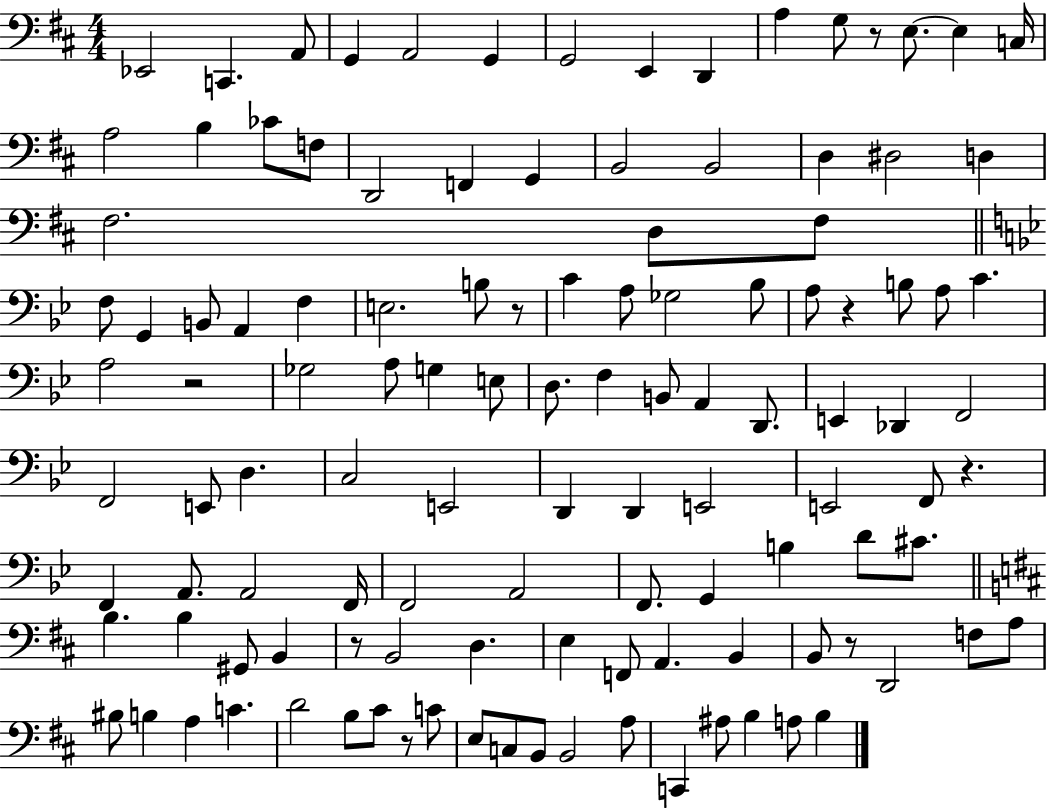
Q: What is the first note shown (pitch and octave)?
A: Eb2